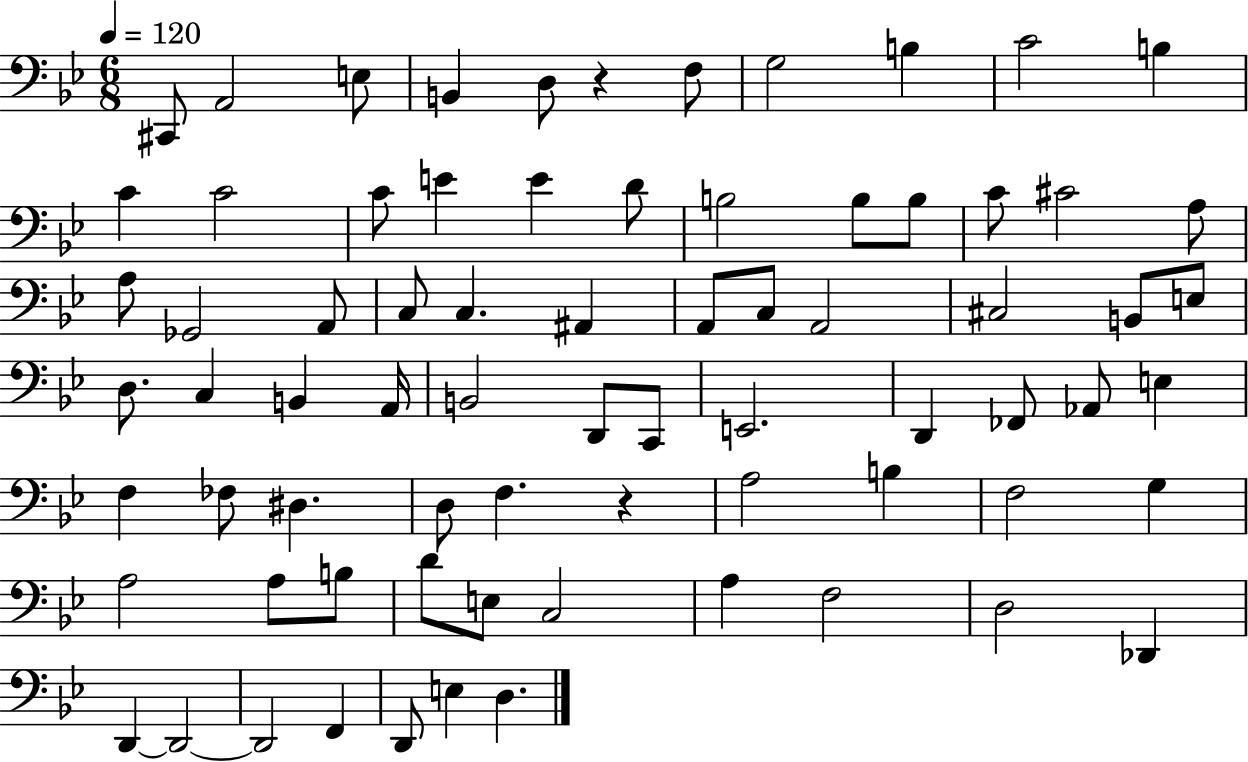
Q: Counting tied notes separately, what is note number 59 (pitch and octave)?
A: D4